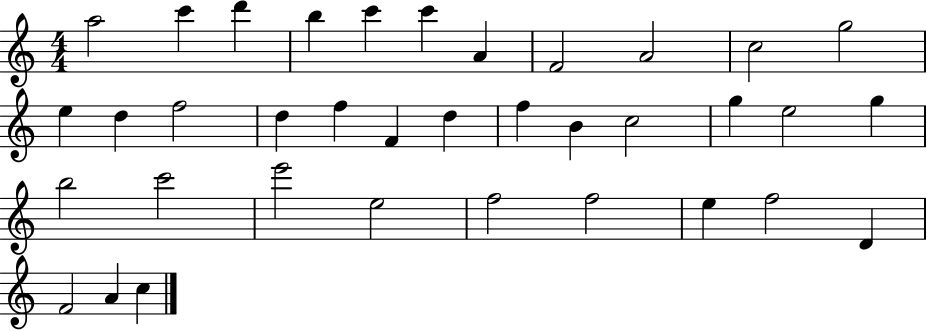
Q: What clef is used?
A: treble